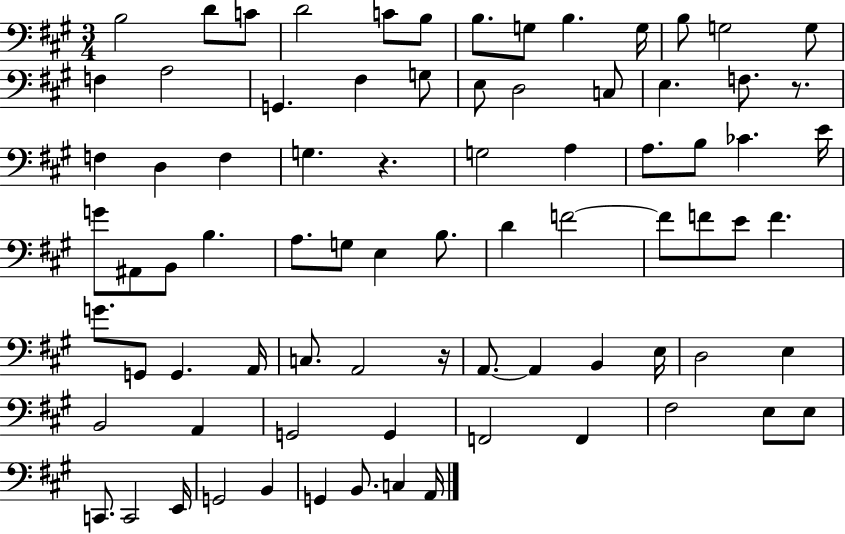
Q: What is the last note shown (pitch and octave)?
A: A2